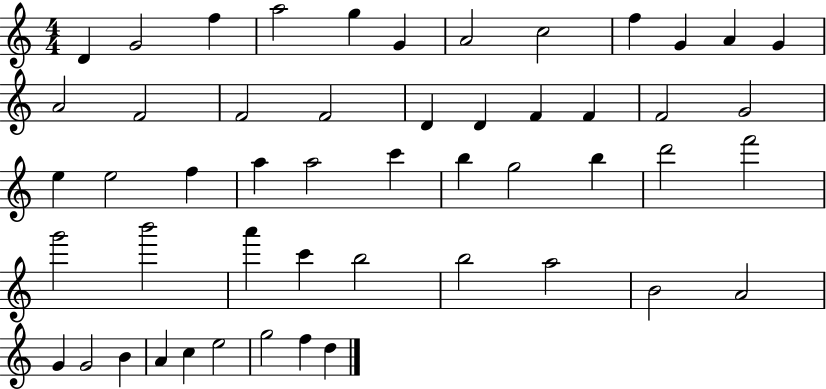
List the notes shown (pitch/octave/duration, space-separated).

D4/q G4/h F5/q A5/h G5/q G4/q A4/h C5/h F5/q G4/q A4/q G4/q A4/h F4/h F4/h F4/h D4/q D4/q F4/q F4/q F4/h G4/h E5/q E5/h F5/q A5/q A5/h C6/q B5/q G5/h B5/q D6/h F6/h G6/h B6/h A6/q C6/q B5/h B5/h A5/h B4/h A4/h G4/q G4/h B4/q A4/q C5/q E5/h G5/h F5/q D5/q